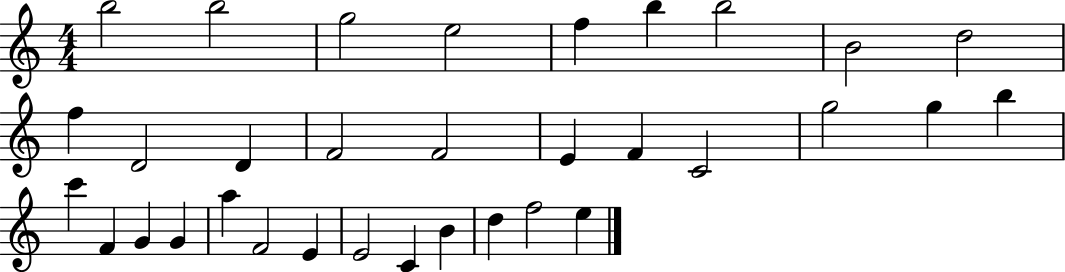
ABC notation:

X:1
T:
M:4/4
L:1/8
K:C
b4 b4 | g4 e4 | f2 b2 b4 | B4 d4 |
f2 D4 D2 | F4 F4 | E2 F2 C4 | g4 g2 b2 |
c'2 F2 G2 G2 | a2 F4 E2 | E4 C2 B2 | d2 f4 e2 |]